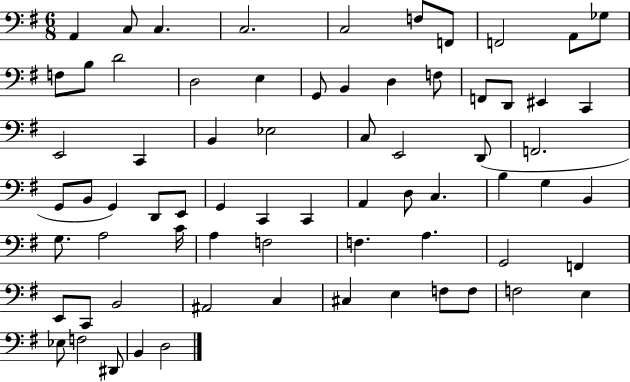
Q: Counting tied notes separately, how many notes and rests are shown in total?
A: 70